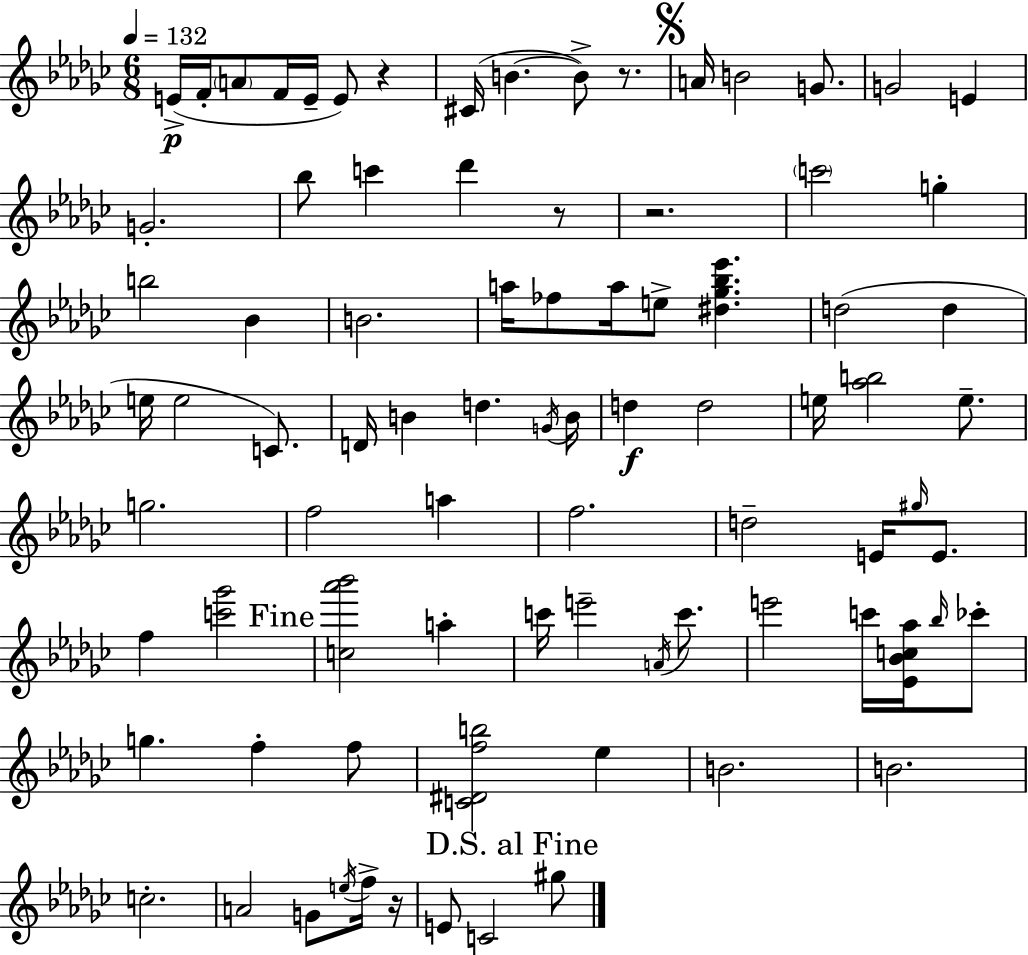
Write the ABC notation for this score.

X:1
T:
M:6/8
L:1/8
Q:1/4=132
K:Ebm
(!p!!accent!=E/2 .F/2 =A F/2 !tenuto!=E/2 =E) z2 | (^C/2 =B3- !accent!=B) z3/2 !segno!| =A/2 =B4 =G3/2 | =G4 =E2 |
.=G6 | b =c'2 d'2 z | z6 | =c'4 .=g2 |
=b4 _B2 | =B6 | =a/2 _f =a/2 !accent!=e [^dgb_e']3 | (=d4 =d2 |
=e/2 =e4 =C3/2) | =D/2 =B2 =d3 {/=G/2} =B/2 | !f!=d2 =d4 | =e/2 [a=b]4 !tenuto!=e3/2 |
=g6 | f4 =a2 | f6 | !tenuto!=d4 =E/2 {^g/2} =E3/2 |
f2 [=c'g']4 "^Fine"| [=ca'b']4 .=a2 | =c'/2 !tenuto!=e'4 {/=A/2} =c'3/2 | =e'4 =c'/2 [_EB=ca]/2 {b/2} ._c' |
=g3 .f2 f | [=C^Df=b]4 e2 | =B6 | =B6 |
.=c6 | =A4 =G {/=e/2} !accent!f/2 z/2 | =E =C4 ^g "^D.S. al Fine"|]